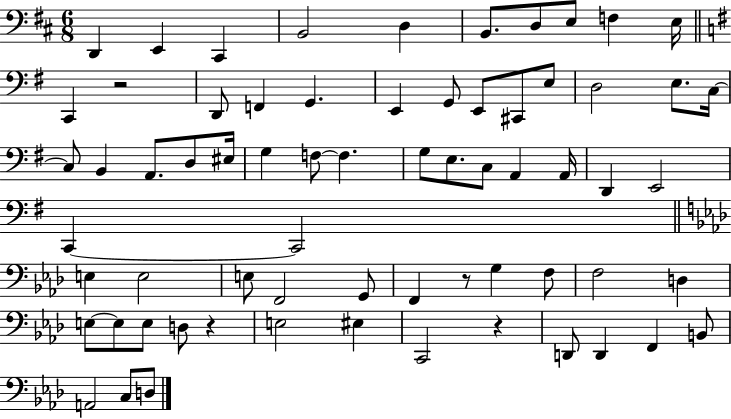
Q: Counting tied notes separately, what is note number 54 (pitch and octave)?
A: E3